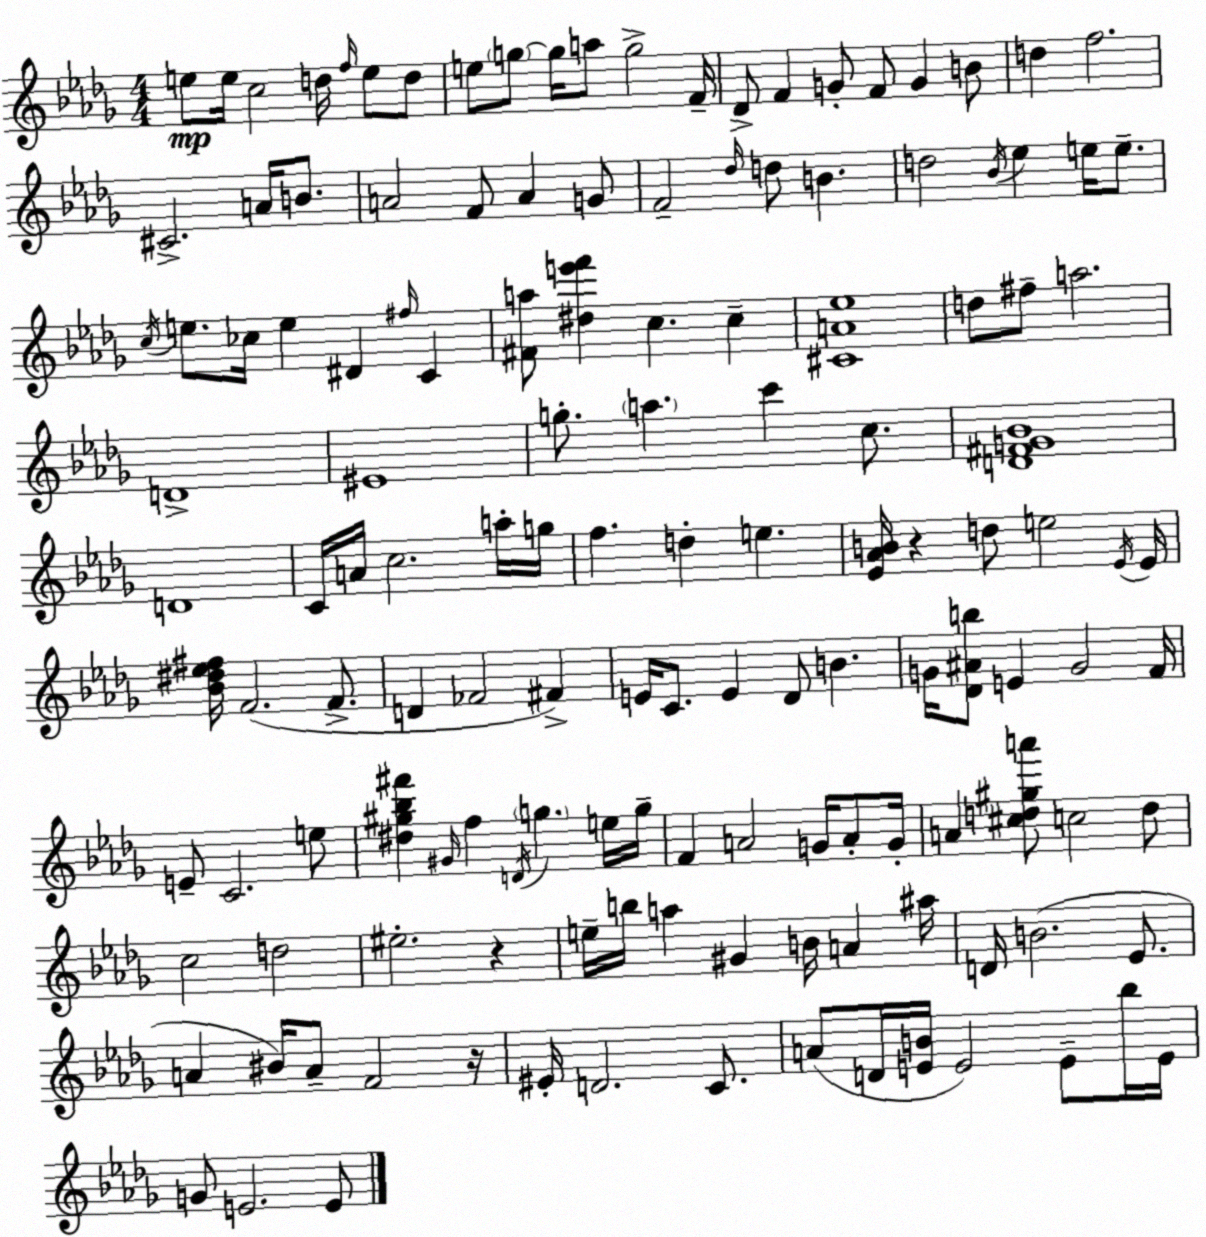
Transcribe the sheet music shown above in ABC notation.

X:1
T:
M:4/4
L:1/8
K:Bbm
!mp!=e =e/2 c4 =d/2 {f/2} =e =d | =e =g- =g/2 =a !accent!=g4 !tenuto!F/2 | !accent!D F2 .=G F =G2 =B | =d2 f6 |
!accent!^C6 =A/2 =B3/2 | =A4 F =A2 =G | !tenuto!F4 {d/2} =d =B3 | =d4 {/B/2} e2 =e/2 !tenuto!=e3/2 |
{/c/2} =e3/2 _c/2 =e2 ^D2 {^f/2} =C2 | [^F=a] [^d=e'=f']2 c3 !tenuto!c2 | [^C=Ae]8 | =d !tenuto!^f =a6 |
!accent!=D8 | ^E8 | .=g3/2 =a3 c'2 c3/2 | [=D^F=GB]8 |
=D8 | C/2 =A/2 c6 .=a/2 =g/2 | f3 .=d2 =e3 | [EA=B]/2 z2 =d =e4 {/_E/2} _E/2 |
[B^de^f]/2 (=F6 !accent!=F3/2 | =D2 _F4 !accent!^F2) | =E/2 C3/2 =E2 D =B3 | =G/2 [D^A=b] =E2 =G4 F/2 |
!tenuto!=E C6 =e | [^d^gb^f']2 {^G/2} =f2 {/=D/2} =g3 =e/2 !tenuto!=g/2 | F2 =A4 =G/2 .=A .=G/2 | =A2 [^c=d^g=a'] =c4 =d |
c4 =d4 | .^e6 z2 | !tenuto!=e/2 =b/2 =a2 ^G2 =B/2 =A2 ^a/2 | =D/2 (=B6 E3/2 |
=A2 ^B/2) !tenuto!=A F4 z/2 | .^E/2 =D6 C3/2 | (=A =D/2 [=E=B]/2 =E4) !tenuto!=E _b/2 =E/2 | =G =E6 =E |]